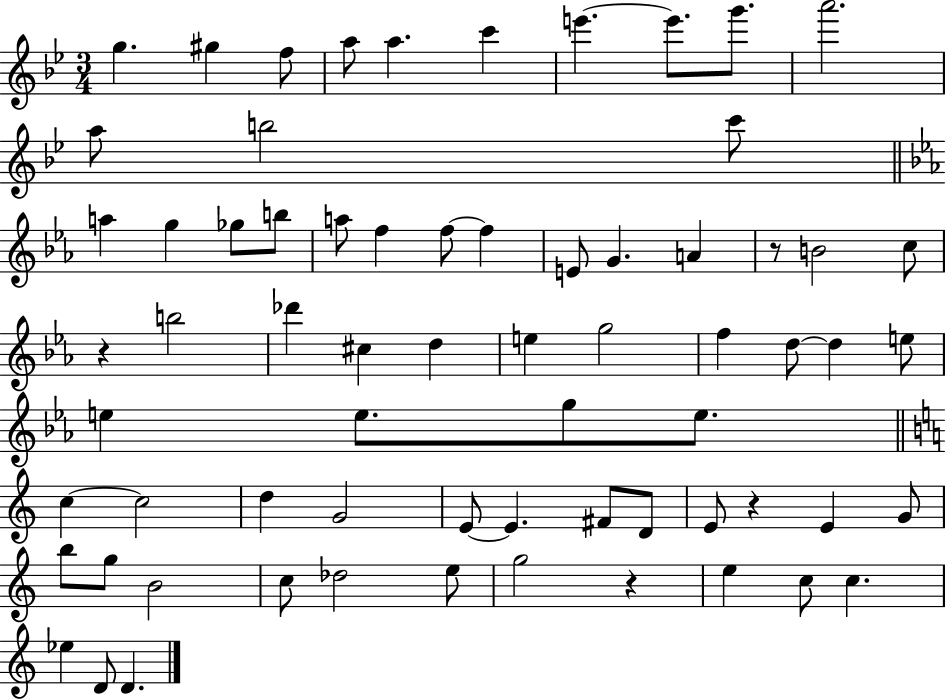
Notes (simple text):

G5/q. G#5/q F5/e A5/e A5/q. C6/q E6/q. E6/e. G6/e. A6/h. A5/e B5/h C6/e A5/q G5/q Gb5/e B5/e A5/e F5/q F5/e F5/q E4/e G4/q. A4/q R/e B4/h C5/e R/q B5/h Db6/q C#5/q D5/q E5/q G5/h F5/q D5/e D5/q E5/e E5/q E5/e. G5/e E5/e. C5/q C5/h D5/q G4/h E4/e E4/q. F#4/e D4/e E4/e R/q E4/q G4/e B5/e G5/e B4/h C5/e Db5/h E5/e G5/h R/q E5/q C5/e C5/q. Eb5/q D4/e D4/q.